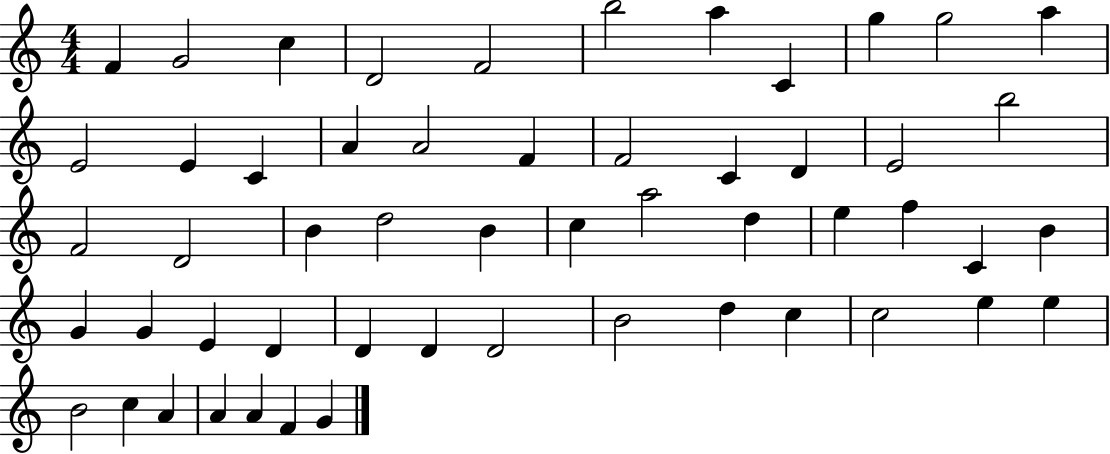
{
  \clef treble
  \numericTimeSignature
  \time 4/4
  \key c \major
  f'4 g'2 c''4 | d'2 f'2 | b''2 a''4 c'4 | g''4 g''2 a''4 | \break e'2 e'4 c'4 | a'4 a'2 f'4 | f'2 c'4 d'4 | e'2 b''2 | \break f'2 d'2 | b'4 d''2 b'4 | c''4 a''2 d''4 | e''4 f''4 c'4 b'4 | \break g'4 g'4 e'4 d'4 | d'4 d'4 d'2 | b'2 d''4 c''4 | c''2 e''4 e''4 | \break b'2 c''4 a'4 | a'4 a'4 f'4 g'4 | \bar "|."
}